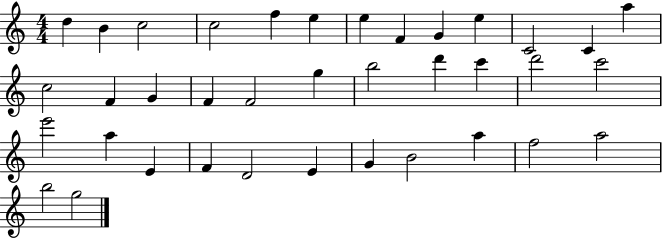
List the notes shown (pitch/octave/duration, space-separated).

D5/q B4/q C5/h C5/h F5/q E5/q E5/q F4/q G4/q E5/q C4/h C4/q A5/q C5/h F4/q G4/q F4/q F4/h G5/q B5/h D6/q C6/q D6/h C6/h E6/h A5/q E4/q F4/q D4/h E4/q G4/q B4/h A5/q F5/h A5/h B5/h G5/h